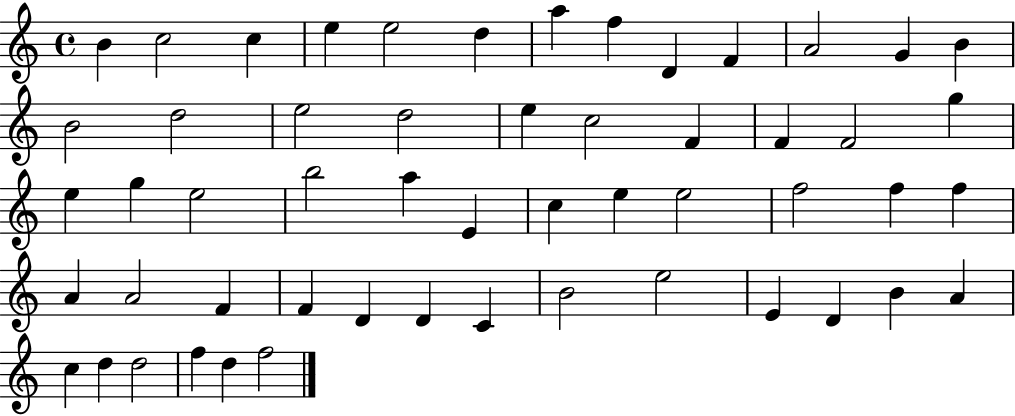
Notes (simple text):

B4/q C5/h C5/q E5/q E5/h D5/q A5/q F5/q D4/q F4/q A4/h G4/q B4/q B4/h D5/h E5/h D5/h E5/q C5/h F4/q F4/q F4/h G5/q E5/q G5/q E5/h B5/h A5/q E4/q C5/q E5/q E5/h F5/h F5/q F5/q A4/q A4/h F4/q F4/q D4/q D4/q C4/q B4/h E5/h E4/q D4/q B4/q A4/q C5/q D5/q D5/h F5/q D5/q F5/h